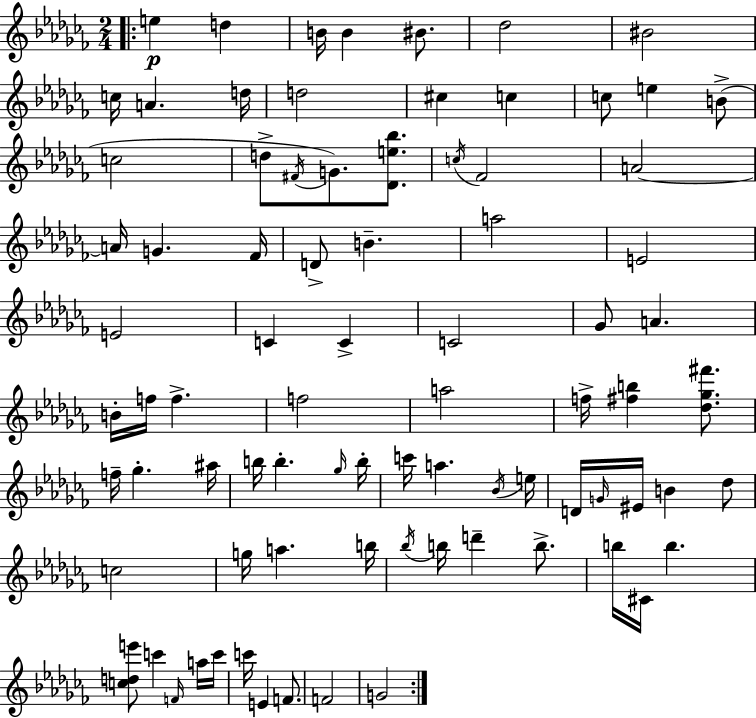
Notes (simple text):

E5/q D5/q B4/s B4/q B#4/e. Db5/h B#4/h C5/s A4/q. D5/s D5/h C#5/q C5/q C5/e E5/q B4/e C5/h D5/e {F#4/s} G4/e. [Db4,E5,Bb5]/e. {C5/s} Fb4/h A4/h A4/s G4/q. Fb4/s D4/e B4/q. A5/h E4/h E4/h C4/q C4/q C4/h Gb4/e A4/q. B4/s F5/s F5/q. F5/h A5/h F5/s [F#5,B5]/q [Db5,Gb5,F#6]/e. F5/s Gb5/q. A#5/s B5/s B5/q. {Gb5/s} B5/s C6/s A5/q. {Bb4/s} E5/s D4/s {G4/s} E#4/s B4/q Db5/e C5/h G5/s A5/q. B5/s {Bb5/s} B5/s D6/q B5/e. B5/s C#4/s B5/q. [C5,D5,E6]/e C6/q {F4/s} A5/s C6/s C6/s E4/q F4/e. F4/h G4/h